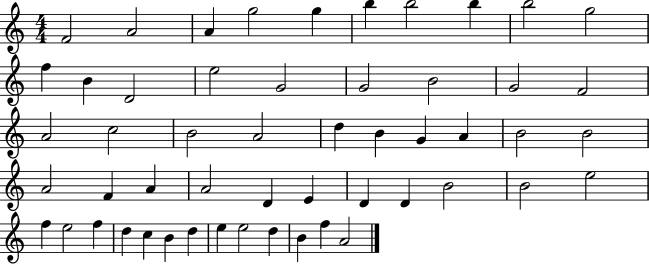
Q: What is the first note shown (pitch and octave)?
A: F4